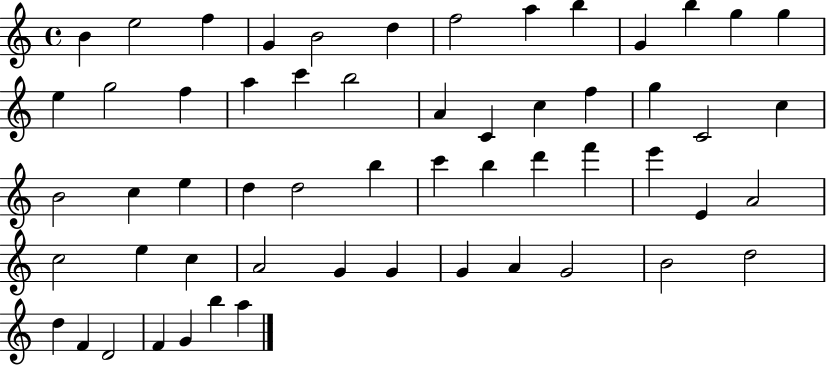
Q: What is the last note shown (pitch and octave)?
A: A5